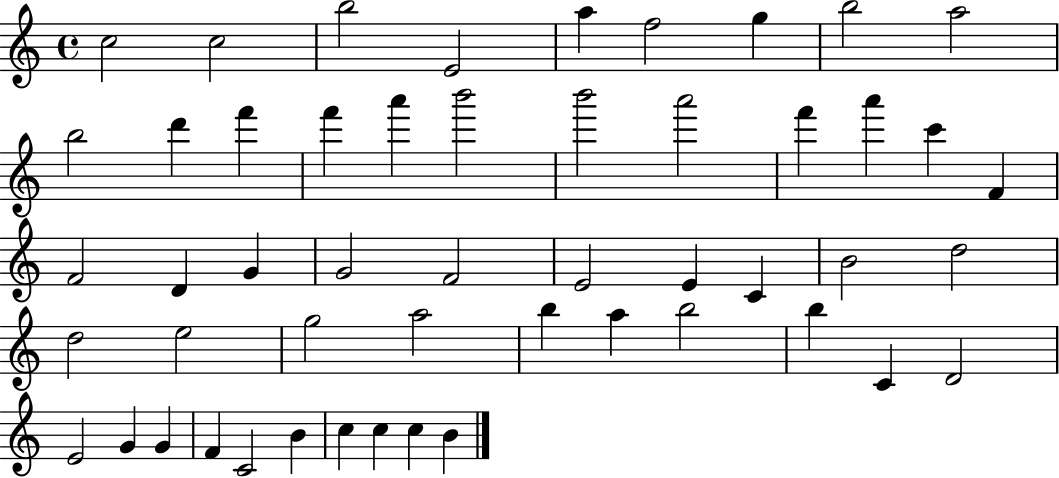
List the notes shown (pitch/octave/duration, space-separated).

C5/h C5/h B5/h E4/h A5/q F5/h G5/q B5/h A5/h B5/h D6/q F6/q F6/q A6/q B6/h B6/h A6/h F6/q A6/q C6/q F4/q F4/h D4/q G4/q G4/h F4/h E4/h E4/q C4/q B4/h D5/h D5/h E5/h G5/h A5/h B5/q A5/q B5/h B5/q C4/q D4/h E4/h G4/q G4/q F4/q C4/h B4/q C5/q C5/q C5/q B4/q